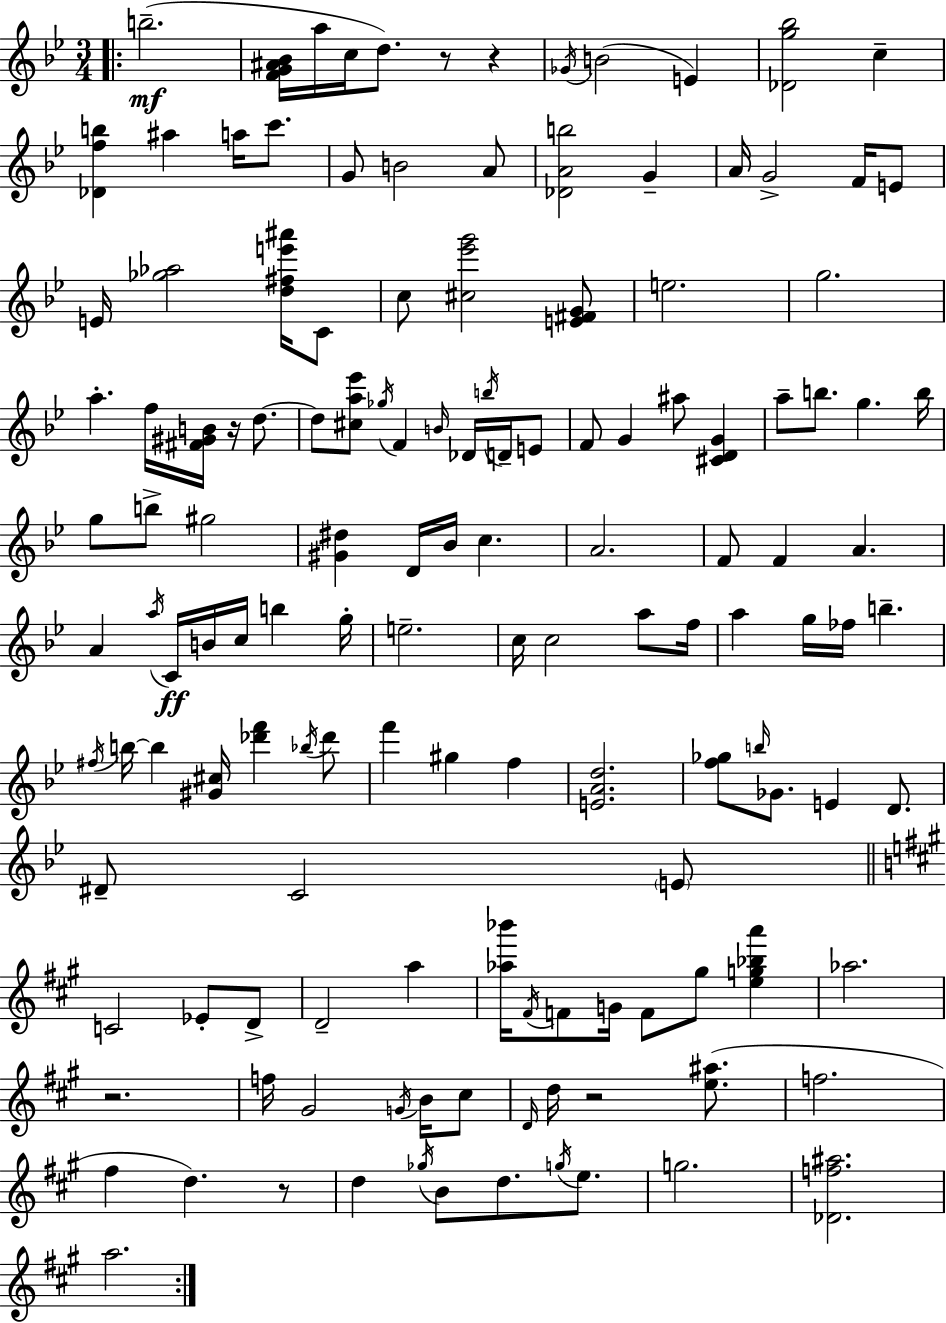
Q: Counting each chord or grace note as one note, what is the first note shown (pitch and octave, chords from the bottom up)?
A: B5